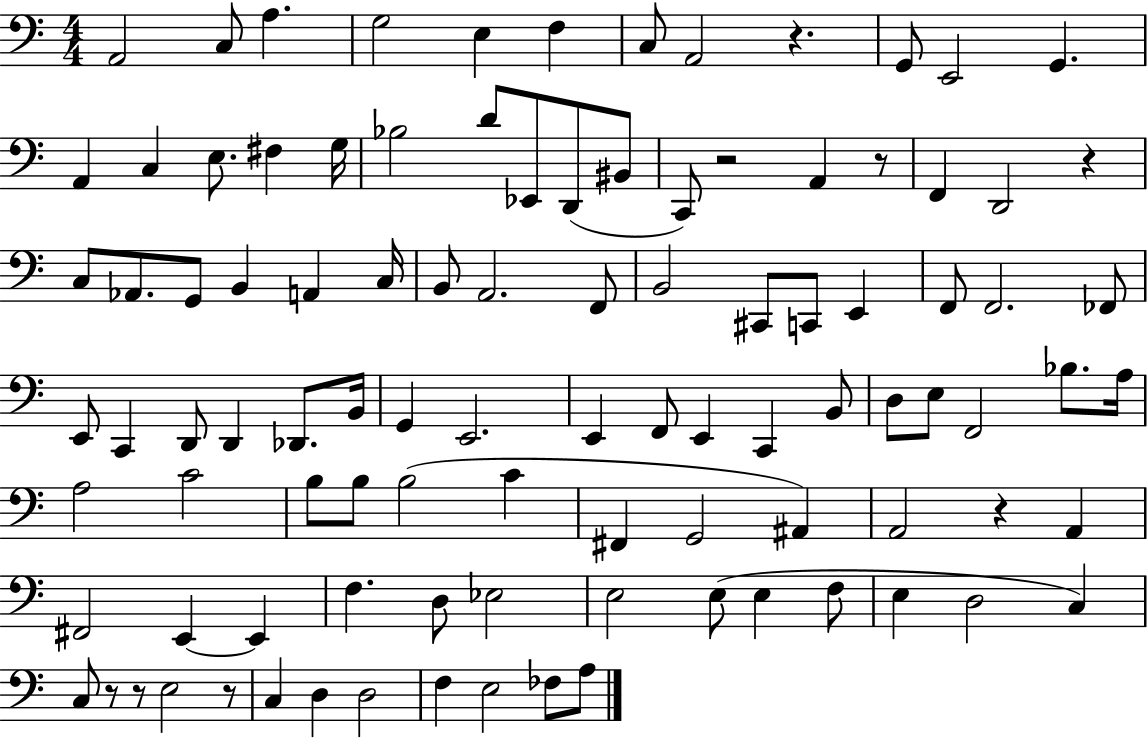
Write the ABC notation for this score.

X:1
T:
M:4/4
L:1/8
K:C clef=bass
A,,4 C, A,3 | G,4 E,2 F,2 | C, A,,4 z3 | G,, E,,4 G,,3 |
A,,2 C,2 E,3/2 ^F,2 G,/2 | _B,4 D _E,, (D,, ^B,, | C,,) z4 A,,2 z | F,,2 D,,4 z2 |
C, _A,,3/2 G,, B,,2 =A,,2 C,/2 | B,, A,,6 F,, | B,,4 ^C,, =C,, E,,2 | F,, F,,6 _F,, |
E,, C,,2 D,, D,,2 _D,,3/2 B,,/2 | G,,2 E,,6 | E,,2 F,, E,,2 C,,2 B,, | D, E, F,,4 _B,3/2 A,/2 |
A,4 C4 | B, B, (B,4 C2 | ^F,,2 G,,4 ^A,,2) | A,,4 z2 A,,2 |
^F,,4 E,,2- E,,2 | F,3 D, _E,4 | E,4 (E, E,2 F, | E,2 D,4 C,2) |
C, z z E,4 z | C,2 D,2 D,4 | F,2 E,4 _F, A, |]